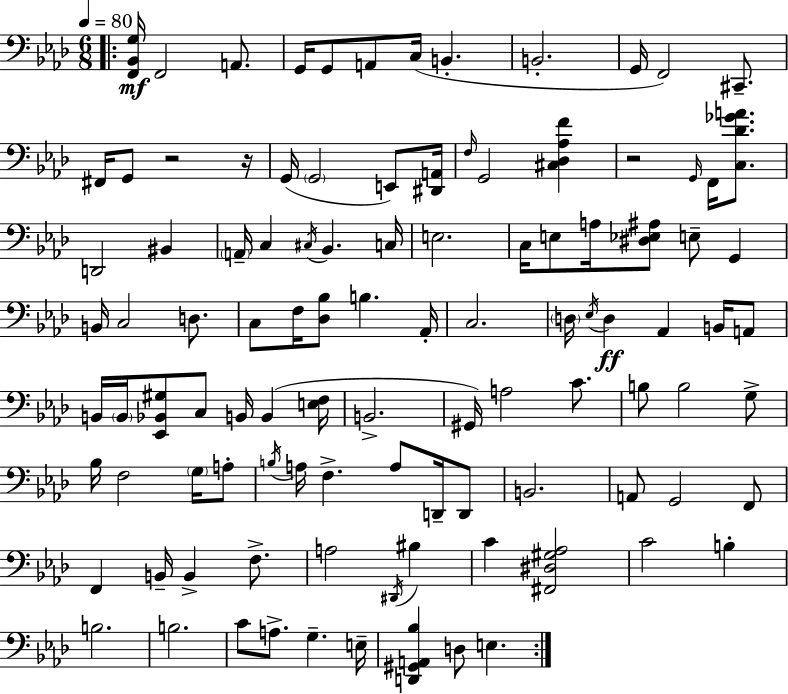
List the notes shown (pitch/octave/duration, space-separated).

[F2,Bb2,G3]/s F2/h A2/e. G2/s G2/e A2/e C3/s B2/q. B2/h. G2/s F2/h C#2/e. F#2/s G2/e R/h R/s G2/s G2/h E2/e [D#2,A2]/s {F3/s} G2/h [C#3,Db3,Ab3,F4]/q R/h {G2/s} F2/s [C3,Db4,Gb4,A4]/e. D2/h B#2/q A2/s C3/q {C#3/s} Bb2/q. C3/s E3/h. C3/s E3/e A3/s [D#3,Eb3,A#3]/e E3/e G2/q B2/s C3/h D3/e. C3/e F3/s [Db3,Bb3]/e B3/q. Ab2/s C3/h. D3/s {Eb3/s} D3/q Ab2/q B2/s A2/e B2/s B2/s [Eb2,Bb2,G#3]/e C3/e B2/s B2/q [E3,F3]/s B2/h. G#2/s A3/h C4/e. B3/e B3/h G3/e Bb3/s F3/h G3/s A3/e {B3/s} A3/s F3/q. A3/e D2/s D2/e B2/h. A2/e G2/h F2/e F2/q B2/s B2/q F3/e. A3/h {D#2/s} B#3/q C4/q [F#2,D#3,G#3,Ab3]/h C4/h B3/q B3/h. B3/h. C4/e A3/e. G3/q. E3/s [D2,G#2,A2,Bb3]/q D3/e E3/q.